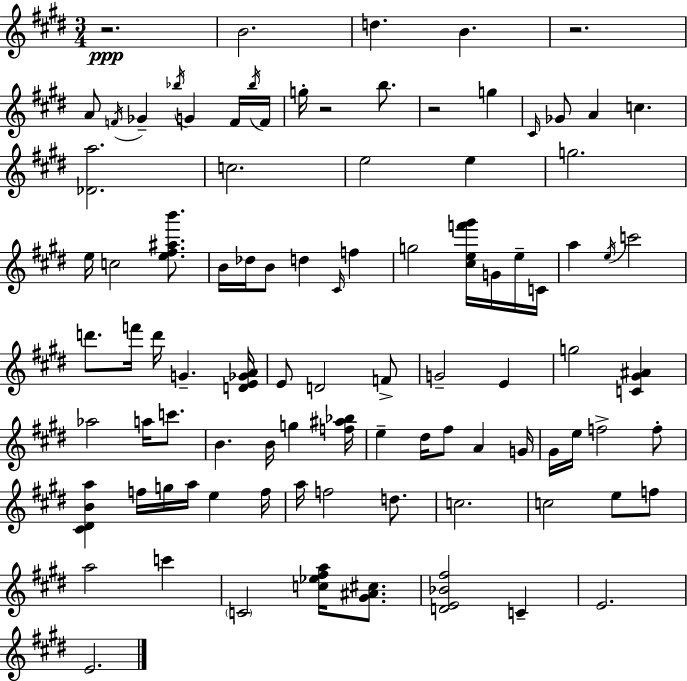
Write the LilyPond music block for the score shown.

{
  \clef treble
  \numericTimeSignature
  \time 3/4
  \key e \major
  r2.\ppp | b'2. | d''4. b'4. | r2. | \break a'8 \acciaccatura { f'16 } ges'4-- \acciaccatura { bes''16 } g'4 f'16 \acciaccatura { bes''16 } f'16 | g''16-. r2 b''8. | r2 g''4 | \grace { cis'16 } ges'8 a'4 c''4. | \break <des' a''>2. | c''2. | e''2 e''4 | g''2. | \break e''16 c''2 <e'' fis'' ais'' b'''>8. | b'16 des''16 b'8 d''4 \grace { cis'16 } f''4 | g''2 <cis'' e'' f''' gis'''>16 g'16 e''16-- c'16 | a''4 \acciaccatura { e''16 } c'''2 | \break d'''8. f'''16 d'''16 g'4.-- <d' e' ges' a'>16 | e'8 d'2 f'8-> | g'2-- e'4 | g''2 <c' gis' ais'>4 | \break aes''2 a''16 c'''8. | b'4. b'16 g''4 <f'' ais'' bes''>16 | e''4-- dis''16 fis''8 a'4 g'16 | gis'16 e''16 f''2-> f''8-. | \break <cis' dis' b' a''>4 f''16 g''16 a''16 e''4 f''16 | a''16 f''2 d''8. | c''2. | c''2 e''8 f''8 | \break a''2 c'''4 | \parenthesize c'2 <c'' ees'' fis'' a''>16 <gis' ais' cis''>8. | <d' e' bes' fis''>2 c'4-- | e'2. | \break e'2. | \bar "|."
}